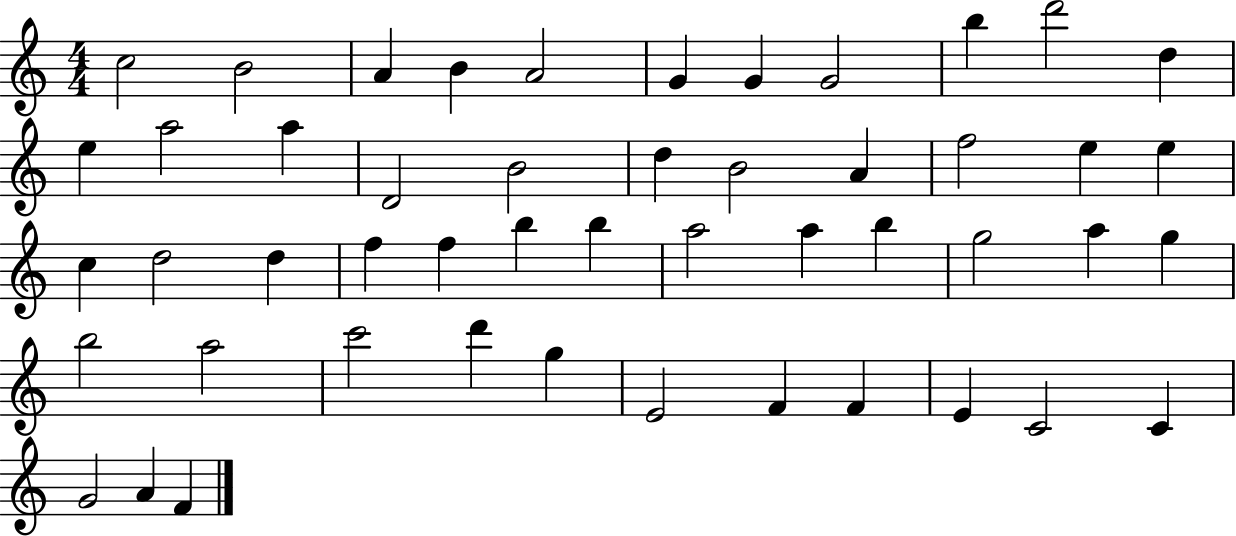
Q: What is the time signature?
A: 4/4